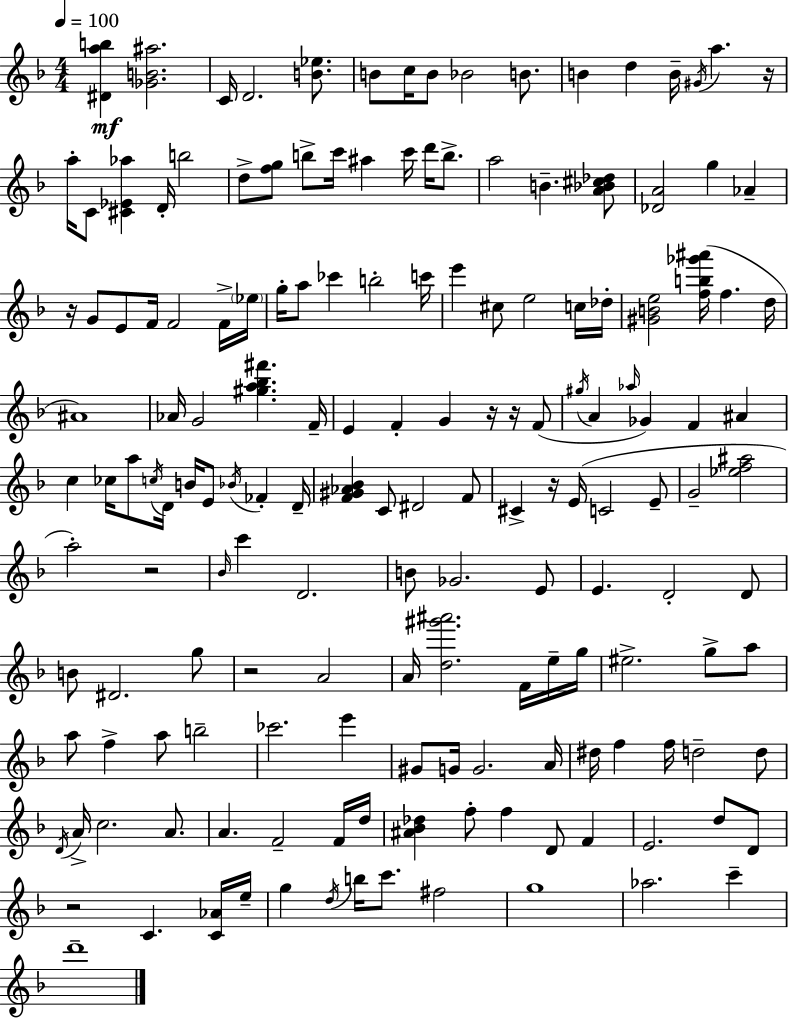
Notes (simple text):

[D#4,A5,B5]/q [Gb4,B4,A#5]/h. C4/s D4/h. [B4,Eb5]/e. B4/e C5/s B4/e Bb4/h B4/e. B4/q D5/q B4/s {G#4/s} A5/q. R/s A5/s C4/e [C#4,Eb4,Ab5]/q D4/s B5/h D5/e [F5,G5]/e B5/e C6/s A#5/q C6/s D6/s B5/e. A5/h B4/q. [A4,Bb4,C#5,Db5]/e [Db4,A4]/h G5/q Ab4/q R/s G4/e E4/e F4/s F4/h F4/s Eb5/s G5/s A5/e Cb6/q B5/h C6/s E6/q C#5/e E5/h C5/s Db5/s [G#4,B4,E5]/h [F5,B5,Gb6,A#6]/s F5/q. D5/s A#4/w Ab4/s G4/h [G#5,A5,Bb5,F#6]/q. F4/s E4/q F4/q G4/q R/s R/s F4/e {G#5/s} A4/q {Ab5/s} Gb4/q F4/q A#4/q C5/q Cb5/s A5/e {C5/s} D4/s B4/s E4/e {Bb4/s} Fb4/q D4/s [F4,G#4,Ab4,Bb4]/q C4/e D#4/h F4/e C#4/q R/s E4/s C4/h E4/e G4/h [Eb5,F5,A#5]/h A5/h R/h {Bb4/s} C6/q D4/h. B4/e Gb4/h. E4/e E4/q. D4/h D4/e B4/e D#4/h. G5/e R/h A4/h A4/s [D5,G#6,A#6]/h. F4/s E5/s G5/s E#5/h. G5/e A5/e A5/e F5/q A5/e B5/h Cb6/h. E6/q G#4/e G4/s G4/h. A4/s D#5/s F5/q F5/s D5/h D5/e {D4/s} A4/s C5/h. A4/e. A4/q. F4/h F4/s D5/s [A#4,Bb4,Db5]/q F5/e F5/q D4/e F4/q E4/h. D5/e D4/e R/h C4/q. [C4,Ab4]/s E5/s G5/q {D5/s} B5/s C6/e. F#5/h G5/w Ab5/h. C6/q D6/w